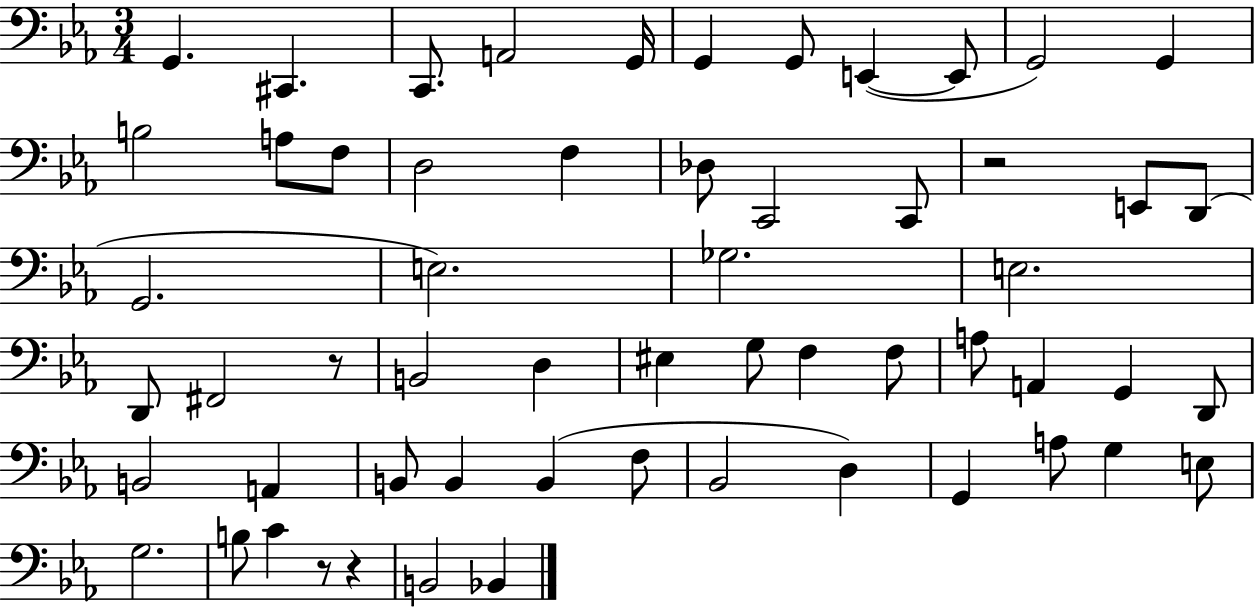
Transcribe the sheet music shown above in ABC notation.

X:1
T:
M:3/4
L:1/8
K:Eb clef=bass
G,,3 ^C,,3 | C,,3/2 =A,,4 G,,/2 | G,,2 G,, (=E,,2- =E,, | G,,4) G,,2 |
=B,4 =A, F, | D,4 F,2 | _D, C,,4 C,, | z4 =E,, (D,, |
G,,6 | =E,6) | _G,6 | =E,6 |
D,, ^F,,4 z | =B,,4 D,2 | ^E,2 G, F,2 F, | =A, =A,,2 G,,2 D,, |
=B,,4 =A,,2 | =B,, =B,,2 (=B,,2 F, | B,,4 D,2) | G,,2 =A, G,2 =E, |
G,6 | =B, C2 z z2 | =B,,4 _B,,2 |]